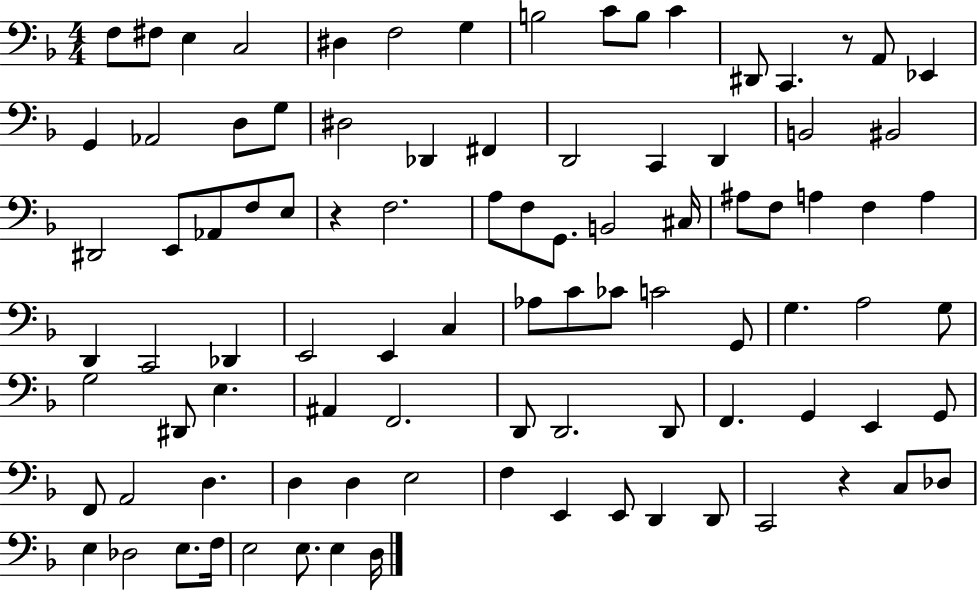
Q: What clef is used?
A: bass